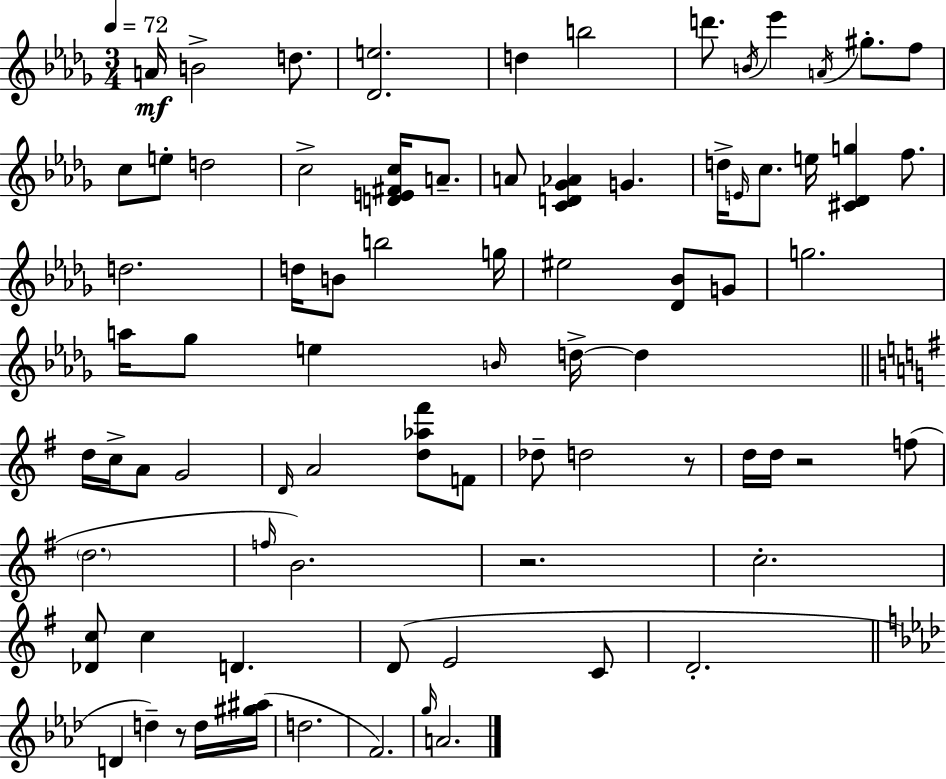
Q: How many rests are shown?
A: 4